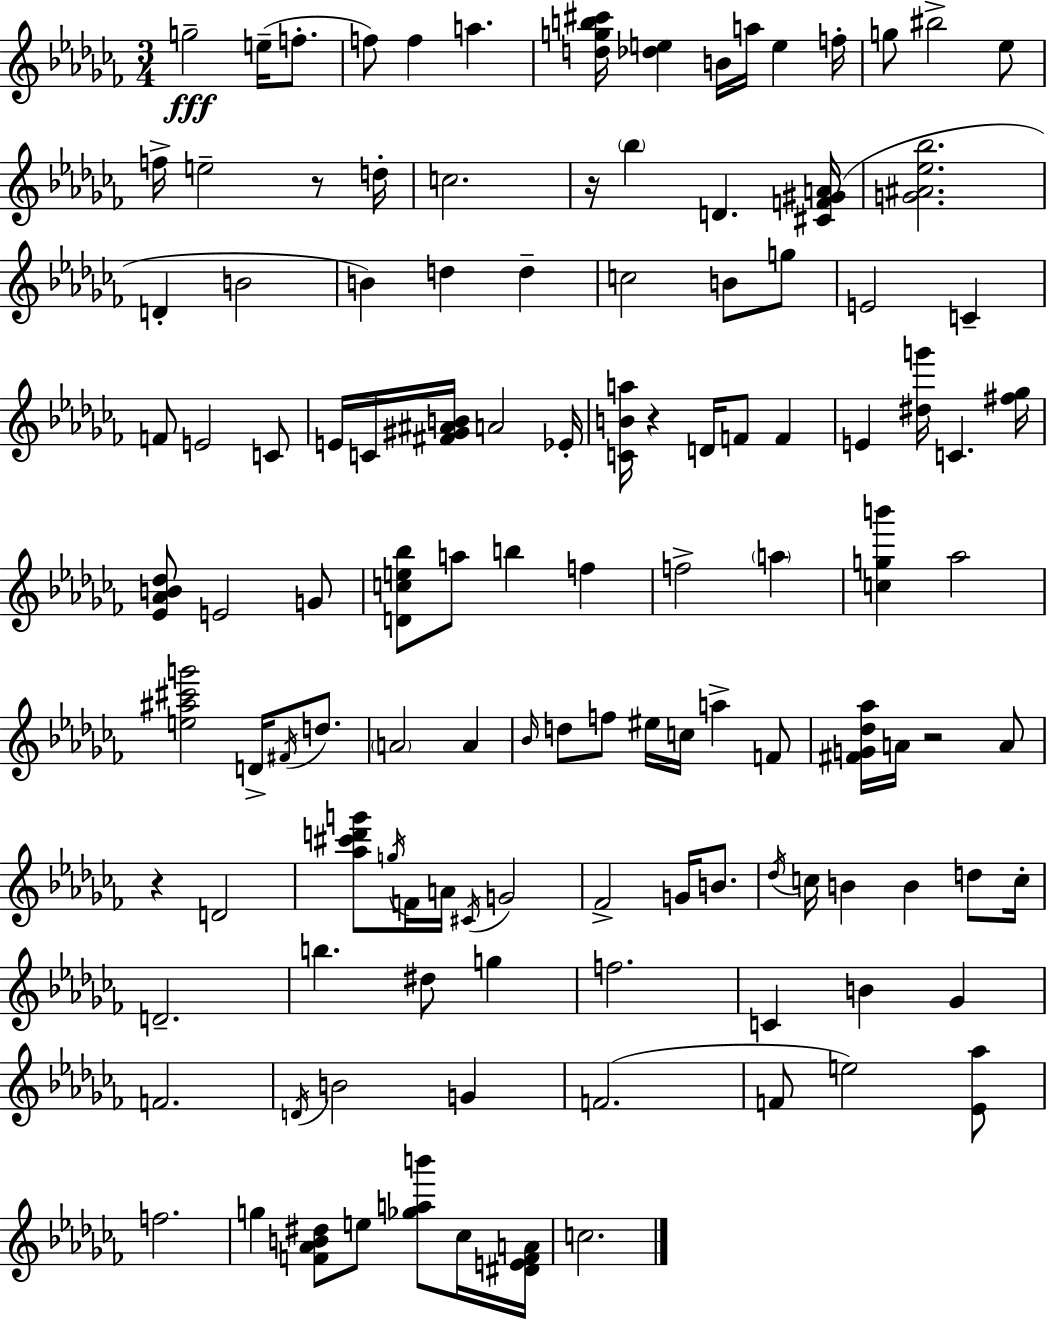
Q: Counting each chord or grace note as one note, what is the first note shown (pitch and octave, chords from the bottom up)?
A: G5